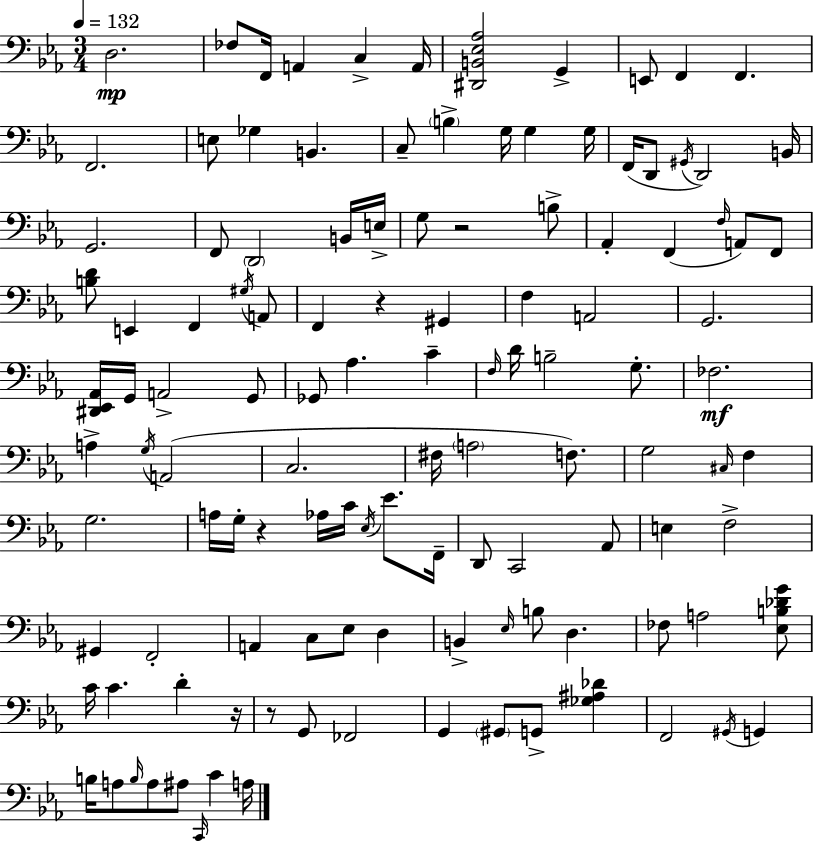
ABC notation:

X:1
T:
M:3/4
L:1/8
Q:1/4=132
K:Cm clef=bass
!mp!D,6 | _F, =F,,/2 =A,,2 !accent!C,2 =A,,/2 | [^D,,=B,,E,A,]4 !accent!G,,2 | =E,, F,,2 F,,3 |
F,,6 | =E, _G,2 =B,,3 | !tenuto!C, !accent!=B,2 G,/2 G,2 G,/2 | (F,,/2 D,, {/^G,,/2} D,,4) =B,,/2 |
G,,6 | F,, D,,4 =B,,/2 !accent!=E,/2 | G, z4 !accent!=B, | .A,,2 (F,,2 {F,/2} =A,,) F,, |
[=B,D] =E,,2 F,,2 {/^G,/2} =A,, | F,,2 z2 ^G,,2 | F,2 =A,,4 | G,,6 |
[^D,,E,,A,,]/2 G,,/2 !accent!=A,,4 G,, | _G,, A,3 !tenuto!C2 | {F,/2} D/2 !tenuto!=B,4 .G,3/2 | !mf!_F,6 |
!accent!=A,2 {/G,/2} (=A,,4 | C,6 | ^F,/2 =A,4 =F,3/2) | G,4 {^C,/2} F,2 |
G,6 | =A,/2 .G,/2 z2 _A,/2 C/2 {/E,/2} E3/2 !tenuto!F,,/2 | D,, C,,4 A,, | =E,2 !accent!F,4 |
^G,,2 .F,,4 | =A,,2 C, E, D,2 | !accent!=B,,2 {E,/2} =B, D,3 | _F, =A,4 [E,=B,_DG] |
C/2 C3 .D2 z/2 | z G,, _F,,4 | G,,2 ^G,, !accent!=G,, [_G,^A,_D]2 | F,,4 {/^G,,/2} =G,,2 |
=B,/2 =A, {=B,/2} =A, ^A, {C,,/2} C2 =A,/2 |]